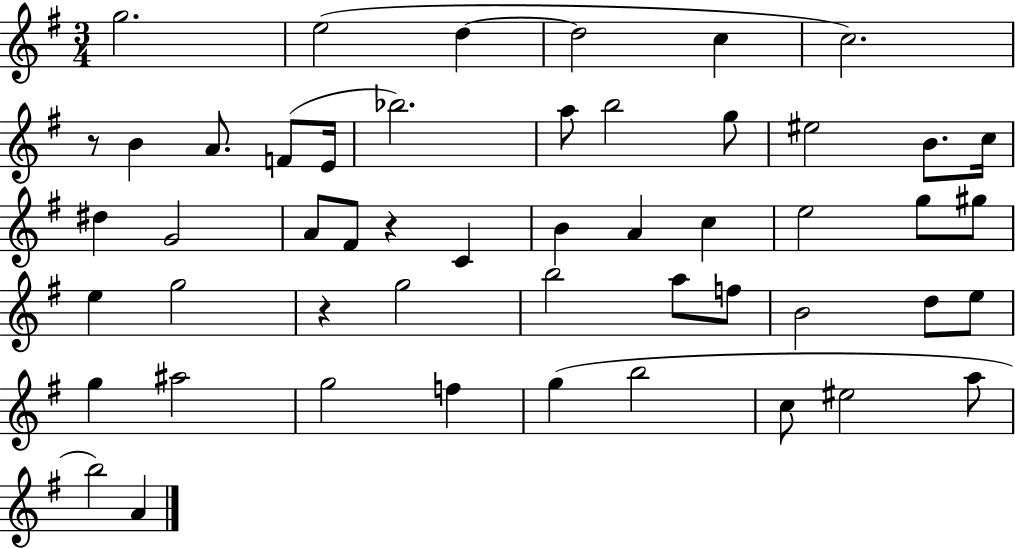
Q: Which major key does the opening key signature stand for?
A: G major